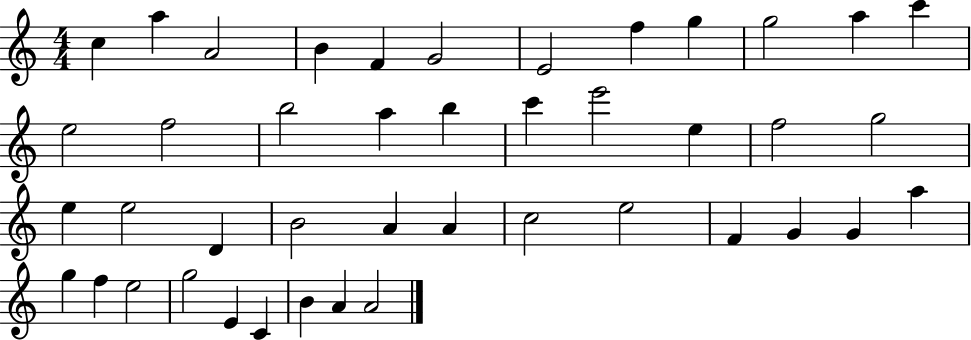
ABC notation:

X:1
T:
M:4/4
L:1/8
K:C
c2 a2 A4 | B2 F2 G4 | E4 f2 g2 | g4 a2 c'2 |
e4 f4 | b4 a2 b2 | c'2 e'4 e2 | f4 g4 |
e2 e4 D2 | B4 A2 A2 | c4 e4 | F2 G2 G2 a2 |
g2 f2 e4 | g4 E2 C2 | B2 A2 A4 |]